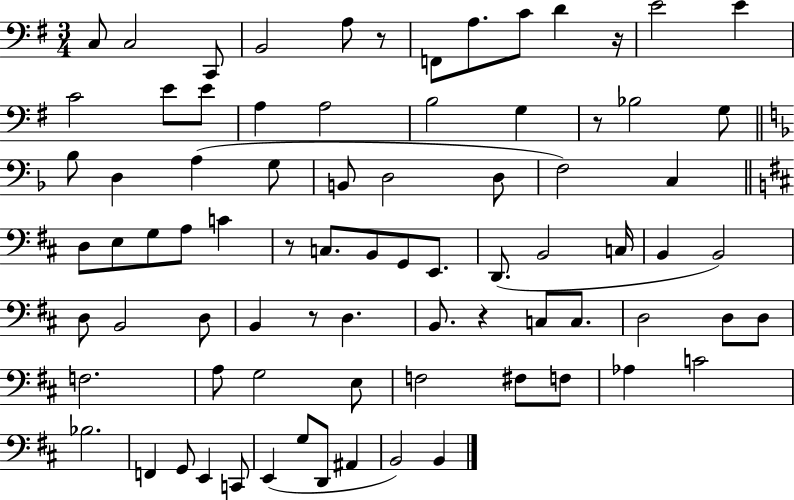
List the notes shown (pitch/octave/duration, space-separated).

C3/e C3/h C2/e B2/h A3/e R/e F2/e A3/e. C4/e D4/q R/s E4/h E4/q C4/h E4/e E4/e A3/q A3/h B3/h G3/q R/e Bb3/h G3/e Bb3/e D3/q A3/q G3/e B2/e D3/h D3/e F3/h C3/q D3/e E3/e G3/e A3/e C4/q R/e C3/e. B2/e G2/e E2/e. D2/e. B2/h C3/s B2/q B2/h D3/e B2/h D3/e B2/q R/e D3/q. B2/e. R/q C3/e C3/e. D3/h D3/e D3/e F3/h. A3/e G3/h E3/e F3/h F#3/e F3/e Ab3/q C4/h Bb3/h. F2/q G2/e E2/q C2/e E2/q G3/e D2/e A#2/q B2/h B2/q